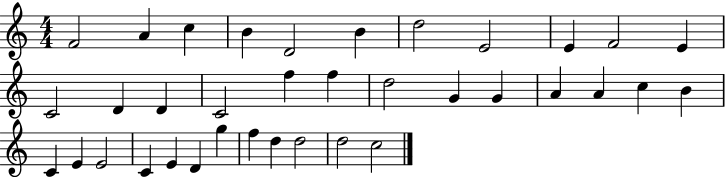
X:1
T:
M:4/4
L:1/8
K:C
F4 A2 c2 | B2 D4 B2 | d4 E4 | E2 F4 E2 |
C4 D2 D2 | C4 f2 f2 | d4 G2 G2 | A2 A2 c2 B2 |
C2 E2 E4 | C2 E2 D2 g2 | f2 d2 d4 | d4 c4 |]